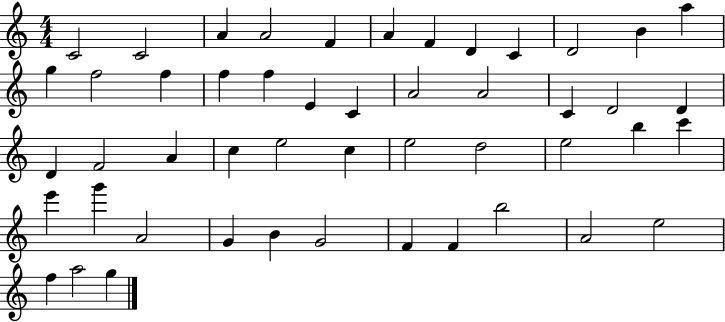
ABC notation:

X:1
T:
M:4/4
L:1/8
K:C
C4 C4 | A2 A4 F2 | A2 F2 D2 C2 | D4 B2 a2 |
g2 f4 f2 | f2 f2 E2 C2 | A4 A4 | C2 D4 D2 |
D2 F4 A2 | c2 e4 c2 | e4 d4 | e4 b2 c'2 |
e'2 g'2 A4 | G2 B2 G4 | F2 F2 b4 | A4 e4 |
f2 a4 g2 |]